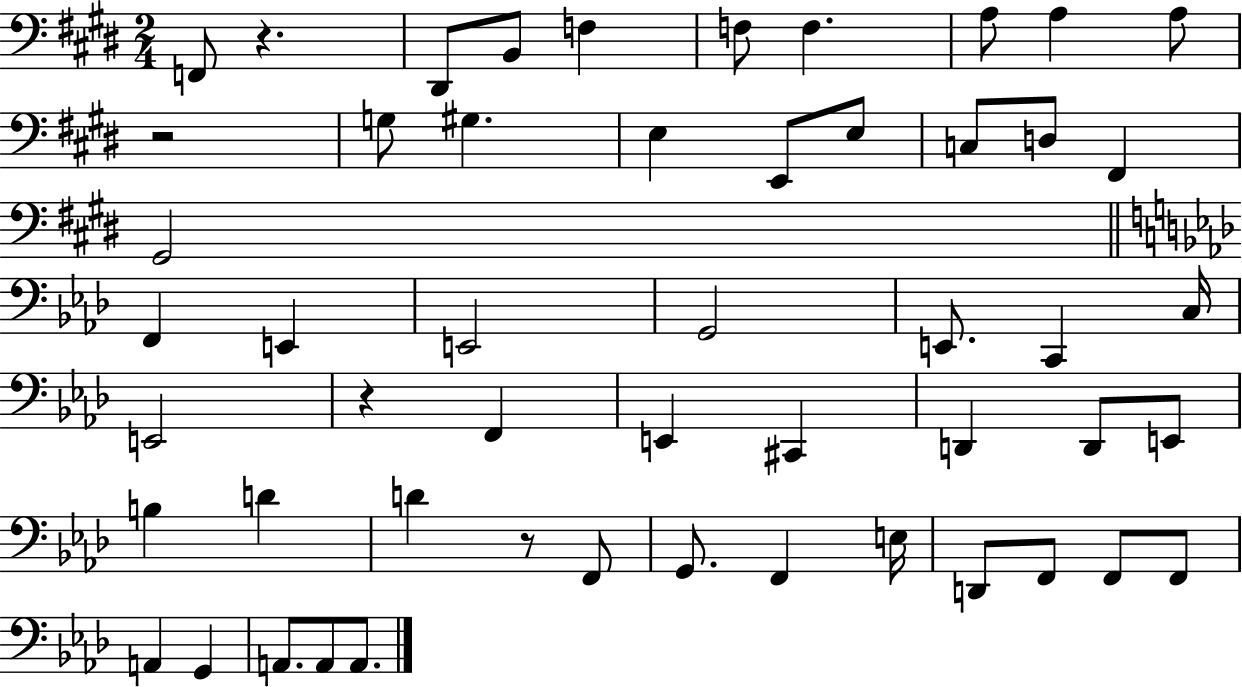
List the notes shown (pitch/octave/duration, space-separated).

F2/e R/q. D#2/e B2/e F3/q F3/e F3/q. A3/e A3/q A3/e R/h G3/e G#3/q. E3/q E2/e E3/e C3/e D3/e F#2/q G#2/h F2/q E2/q E2/h G2/h E2/e. C2/q C3/s E2/h R/q F2/q E2/q C#2/q D2/q D2/e E2/e B3/q D4/q D4/q R/e F2/e G2/e. F2/q E3/s D2/e F2/e F2/e F2/e A2/q G2/q A2/e. A2/e A2/e.